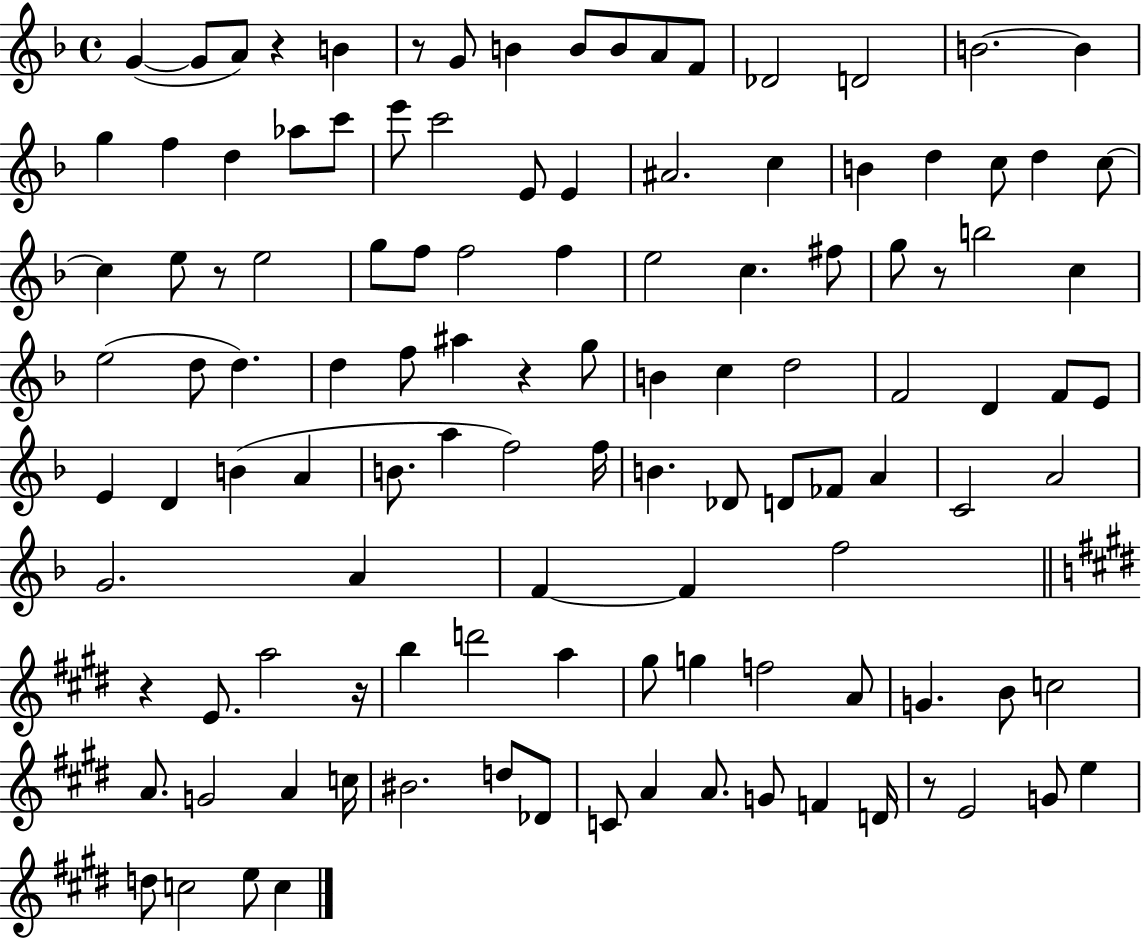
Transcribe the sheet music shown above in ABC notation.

X:1
T:
M:C
L:1/8
K:F
(G2- G A) z2 =B2 | z G =B2 =B =B A F | _D4 =D4 | =B6- =B2 |
g2 f2 d2 _a c' | e' c'4 E E2 | ^A6 c2 | =B2 d2 c d2 c- |
c2 e z e4 | g f f4 f2 | e4 c3 ^f | g z =b4 c2 |
(e4 d d3) | d2 f ^a2 z2 g | =B2 c2 d4 | F4 D2 F E |
E2 D2 (=B2 A2 | =B3/2 a2 f4) f/2 | =B3 _D =D _F A2 | C4 A4 |
G6 A2 | F2- F2 f4 ||
K:E
z2 E3/2 a4 z/2 | b2 =d'4 a2 | g =g2 =f4 A | =G3 B =c4 |
A3/2 =G4 A2 =c/2 | ^B6 =d _D | =C A2 A3/2 =G =F2 =D/2 | z E4 =G e2 |
=d =c4 e =c2 |]